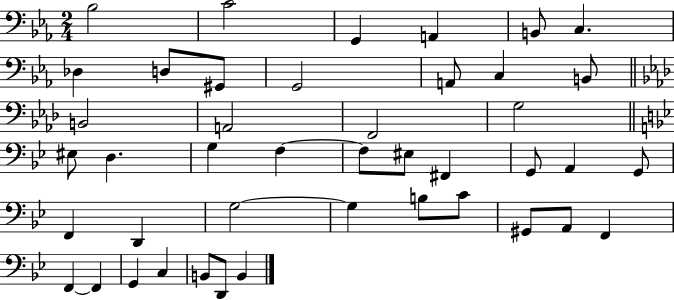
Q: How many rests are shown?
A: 0